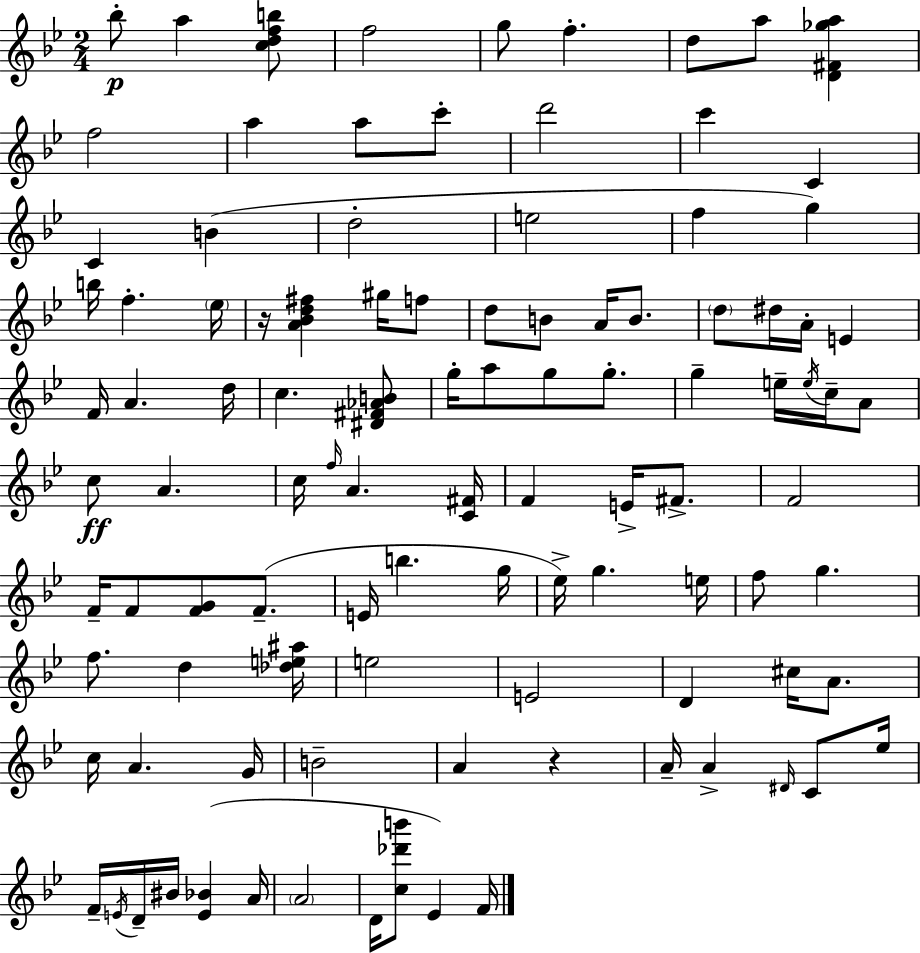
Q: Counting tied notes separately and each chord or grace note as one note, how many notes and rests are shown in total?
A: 103